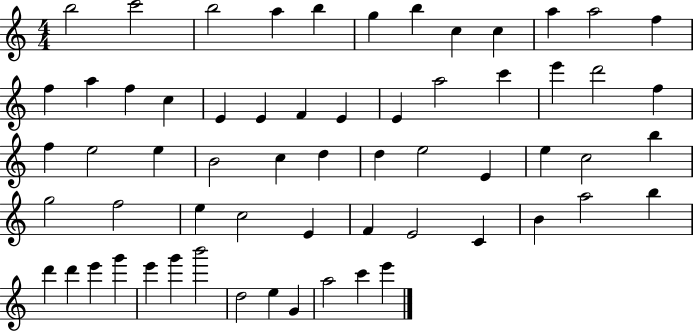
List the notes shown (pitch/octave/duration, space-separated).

B5/h C6/h B5/h A5/q B5/q G5/q B5/q C5/q C5/q A5/q A5/h F5/q F5/q A5/q F5/q C5/q E4/q E4/q F4/q E4/q E4/q A5/h C6/q E6/q D6/h F5/q F5/q E5/h E5/q B4/h C5/q D5/q D5/q E5/h E4/q E5/q C5/h B5/q G5/h F5/h E5/q C5/h E4/q F4/q E4/h C4/q B4/q A5/h B5/q D6/q D6/q E6/q G6/q E6/q G6/q B6/h D5/h E5/q G4/q A5/h C6/q E6/q